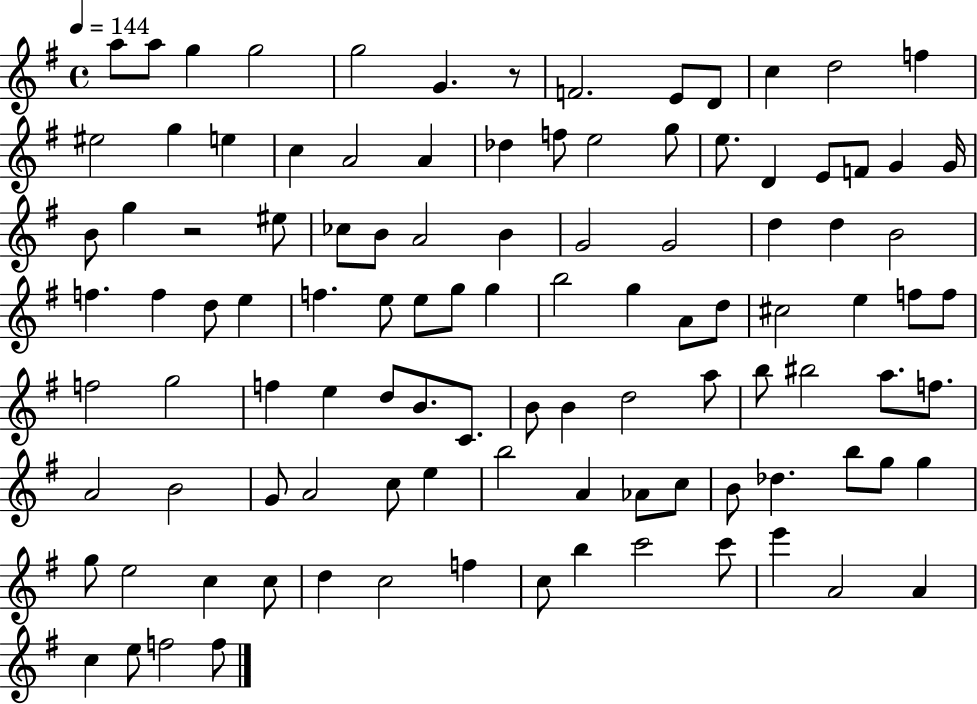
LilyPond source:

{
  \clef treble
  \time 4/4
  \defaultTimeSignature
  \key g \major
  \tempo 4 = 144
  a''8 a''8 g''4 g''2 | g''2 g'4. r8 | f'2. e'8 d'8 | c''4 d''2 f''4 | \break eis''2 g''4 e''4 | c''4 a'2 a'4 | des''4 f''8 e''2 g''8 | e''8. d'4 e'8 f'8 g'4 g'16 | \break b'8 g''4 r2 eis''8 | ces''8 b'8 a'2 b'4 | g'2 g'2 | d''4 d''4 b'2 | \break f''4. f''4 d''8 e''4 | f''4. e''8 e''8 g''8 g''4 | b''2 g''4 a'8 d''8 | cis''2 e''4 f''8 f''8 | \break f''2 g''2 | f''4 e''4 d''8 b'8. c'8. | b'8 b'4 d''2 a''8 | b''8 bis''2 a''8. f''8. | \break a'2 b'2 | g'8 a'2 c''8 e''4 | b''2 a'4 aes'8 c''8 | b'8 des''4. b''8 g''8 g''4 | \break g''8 e''2 c''4 c''8 | d''4 c''2 f''4 | c''8 b''4 c'''2 c'''8 | e'''4 a'2 a'4 | \break c''4 e''8 f''2 f''8 | \bar "|."
}